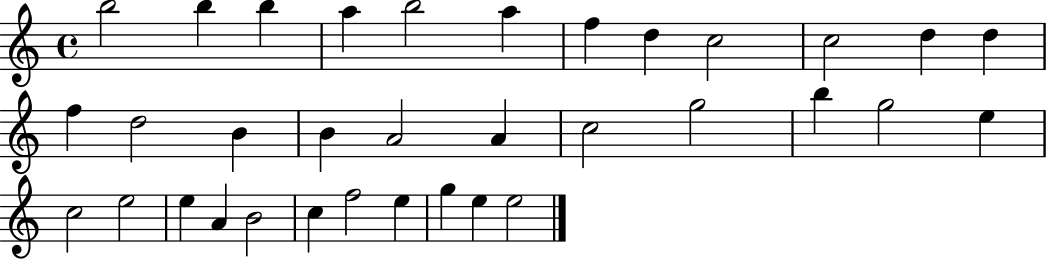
X:1
T:
M:C
L:1/8
K:C
b4 b2 b2 | a2 b4 a2 | f2 d2 c4 | c4 d2 d2 |
f2 d4 B2 | B2 A4 A2 | c4 g4 | b2 g4 e2 |
c4 e4 | e2 A2 B4 | c2 f4 e2 | g2 e2 e4 |]